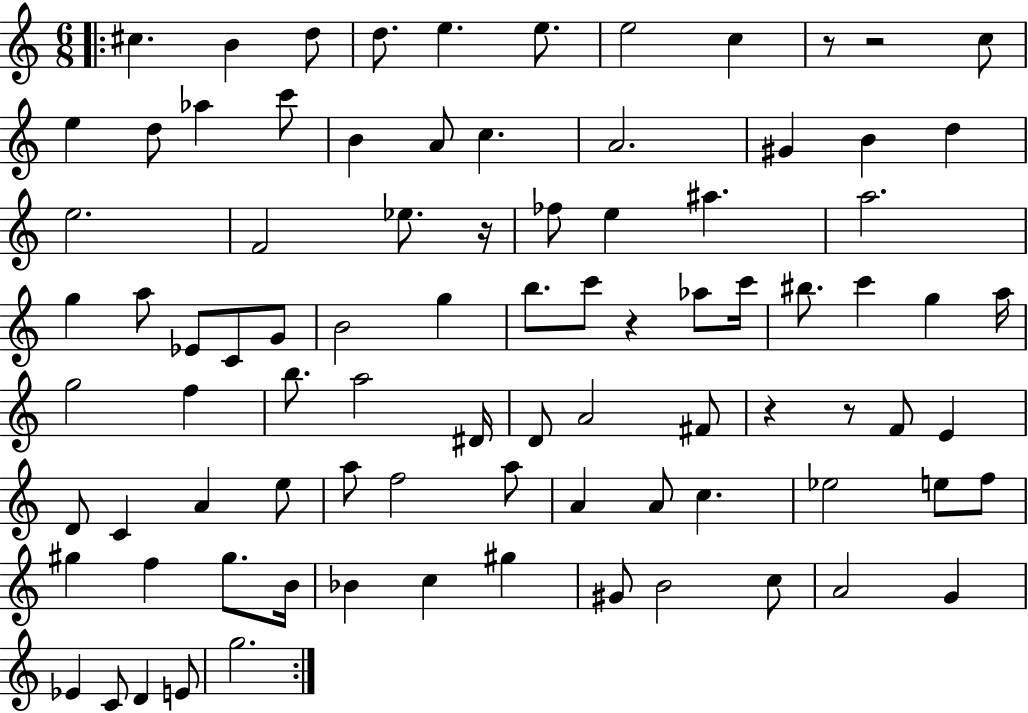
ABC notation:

X:1
T:
M:6/8
L:1/8
K:C
|: ^c3 B2 d | d3/2 e3 e3/2 | e4 c2 | z z4 c |
e2 d _a2 c' | B2 A c3 | A6 | ^G2 B2 d2 |
e6 | F4 _e3/2 z/2 | _f e2 ^a3 | a6 |
g2 a _E C G | B4 g2 | b3/2 c' z2 _a c'/2 | ^b3/2 c'2 g2 a/2 |
g4 f2 | b3/2 a4 ^D/2 | D A4 ^F | z2 z F E2 |
D C2 A2 e | a f4 a | A2 A c3 | _e4 =e f |
^g2 f2 ^g3/2 B/2 | _B2 c2 ^g2 | ^G B4 c | A4 G2 |
_E2 C D2 =E | g6 :|